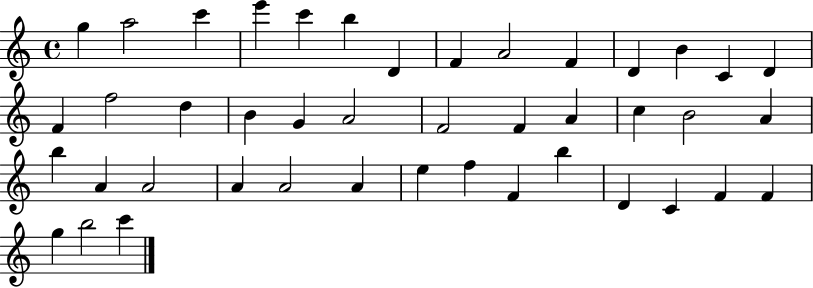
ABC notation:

X:1
T:
M:C
L:1/8
K:C
g2 a4 c'2 | e'2 c'2 b2 D2 | F2 A4 F2 | D2 B2 C2 D2 |
F2 f4 d2 | B2 G2 A4 | F4 F2 A2 | c2 B4 A2 |
b2 A2 A4 | A2 A4 A2 | e2 f2 F2 b2 | D2 C2 F2 F2 |
g2 b4 c'2 |]